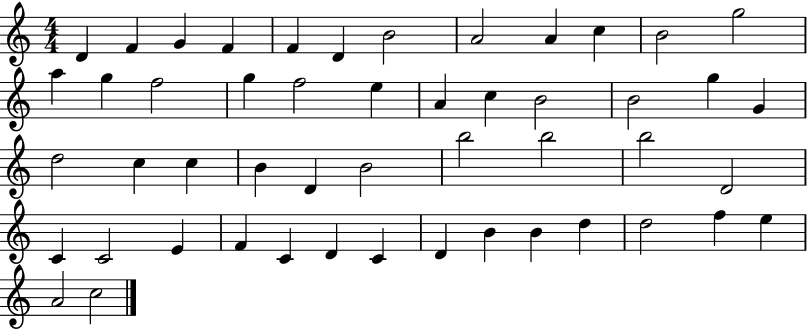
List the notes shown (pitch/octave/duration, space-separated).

D4/q F4/q G4/q F4/q F4/q D4/q B4/h A4/h A4/q C5/q B4/h G5/h A5/q G5/q F5/h G5/q F5/h E5/q A4/q C5/q B4/h B4/h G5/q G4/q D5/h C5/q C5/q B4/q D4/q B4/h B5/h B5/h B5/h D4/h C4/q C4/h E4/q F4/q C4/q D4/q C4/q D4/q B4/q B4/q D5/q D5/h F5/q E5/q A4/h C5/h